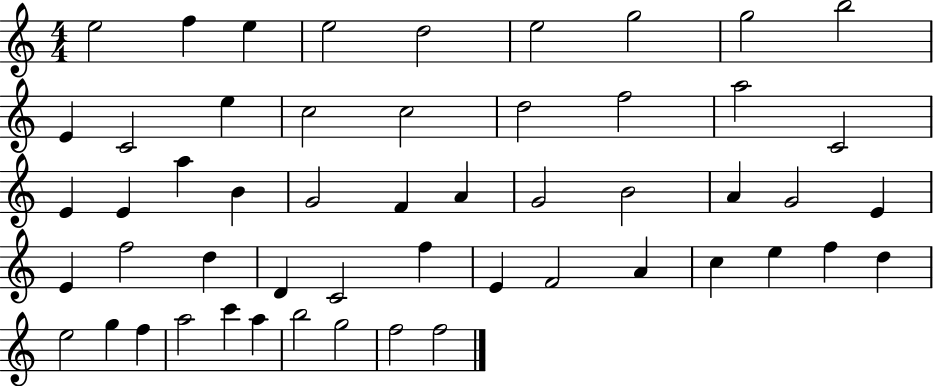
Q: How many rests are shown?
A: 0